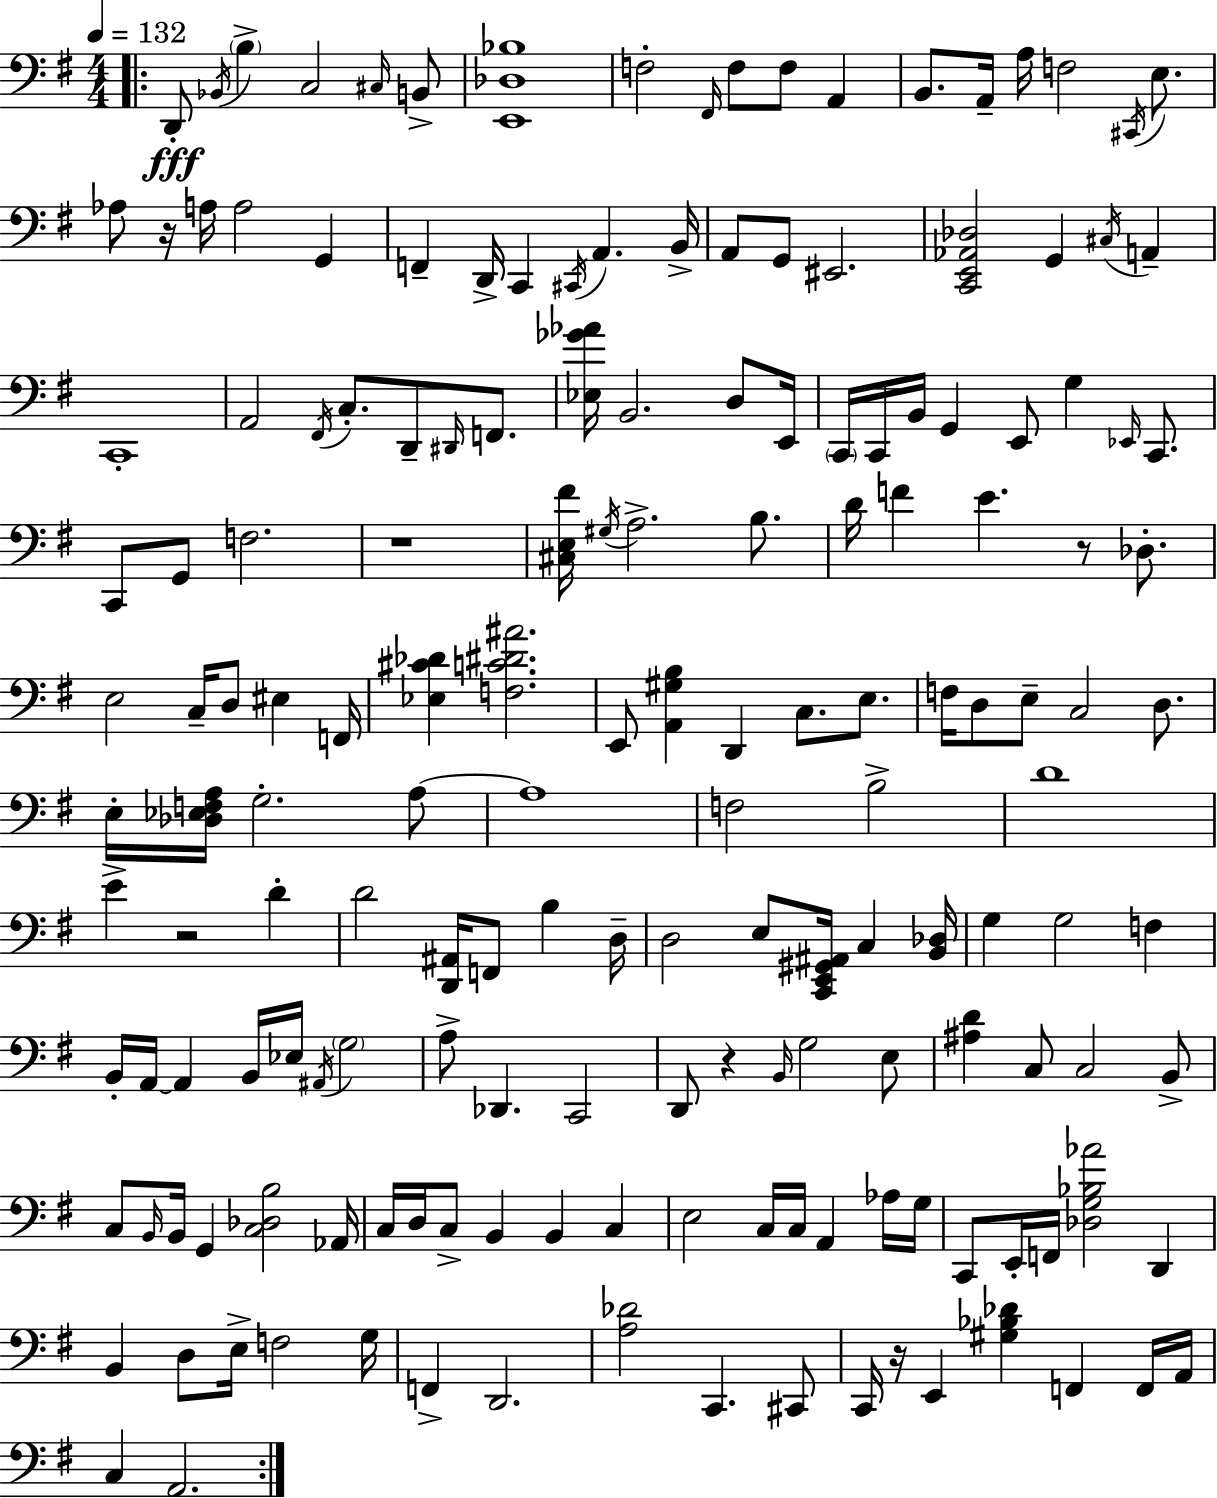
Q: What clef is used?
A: bass